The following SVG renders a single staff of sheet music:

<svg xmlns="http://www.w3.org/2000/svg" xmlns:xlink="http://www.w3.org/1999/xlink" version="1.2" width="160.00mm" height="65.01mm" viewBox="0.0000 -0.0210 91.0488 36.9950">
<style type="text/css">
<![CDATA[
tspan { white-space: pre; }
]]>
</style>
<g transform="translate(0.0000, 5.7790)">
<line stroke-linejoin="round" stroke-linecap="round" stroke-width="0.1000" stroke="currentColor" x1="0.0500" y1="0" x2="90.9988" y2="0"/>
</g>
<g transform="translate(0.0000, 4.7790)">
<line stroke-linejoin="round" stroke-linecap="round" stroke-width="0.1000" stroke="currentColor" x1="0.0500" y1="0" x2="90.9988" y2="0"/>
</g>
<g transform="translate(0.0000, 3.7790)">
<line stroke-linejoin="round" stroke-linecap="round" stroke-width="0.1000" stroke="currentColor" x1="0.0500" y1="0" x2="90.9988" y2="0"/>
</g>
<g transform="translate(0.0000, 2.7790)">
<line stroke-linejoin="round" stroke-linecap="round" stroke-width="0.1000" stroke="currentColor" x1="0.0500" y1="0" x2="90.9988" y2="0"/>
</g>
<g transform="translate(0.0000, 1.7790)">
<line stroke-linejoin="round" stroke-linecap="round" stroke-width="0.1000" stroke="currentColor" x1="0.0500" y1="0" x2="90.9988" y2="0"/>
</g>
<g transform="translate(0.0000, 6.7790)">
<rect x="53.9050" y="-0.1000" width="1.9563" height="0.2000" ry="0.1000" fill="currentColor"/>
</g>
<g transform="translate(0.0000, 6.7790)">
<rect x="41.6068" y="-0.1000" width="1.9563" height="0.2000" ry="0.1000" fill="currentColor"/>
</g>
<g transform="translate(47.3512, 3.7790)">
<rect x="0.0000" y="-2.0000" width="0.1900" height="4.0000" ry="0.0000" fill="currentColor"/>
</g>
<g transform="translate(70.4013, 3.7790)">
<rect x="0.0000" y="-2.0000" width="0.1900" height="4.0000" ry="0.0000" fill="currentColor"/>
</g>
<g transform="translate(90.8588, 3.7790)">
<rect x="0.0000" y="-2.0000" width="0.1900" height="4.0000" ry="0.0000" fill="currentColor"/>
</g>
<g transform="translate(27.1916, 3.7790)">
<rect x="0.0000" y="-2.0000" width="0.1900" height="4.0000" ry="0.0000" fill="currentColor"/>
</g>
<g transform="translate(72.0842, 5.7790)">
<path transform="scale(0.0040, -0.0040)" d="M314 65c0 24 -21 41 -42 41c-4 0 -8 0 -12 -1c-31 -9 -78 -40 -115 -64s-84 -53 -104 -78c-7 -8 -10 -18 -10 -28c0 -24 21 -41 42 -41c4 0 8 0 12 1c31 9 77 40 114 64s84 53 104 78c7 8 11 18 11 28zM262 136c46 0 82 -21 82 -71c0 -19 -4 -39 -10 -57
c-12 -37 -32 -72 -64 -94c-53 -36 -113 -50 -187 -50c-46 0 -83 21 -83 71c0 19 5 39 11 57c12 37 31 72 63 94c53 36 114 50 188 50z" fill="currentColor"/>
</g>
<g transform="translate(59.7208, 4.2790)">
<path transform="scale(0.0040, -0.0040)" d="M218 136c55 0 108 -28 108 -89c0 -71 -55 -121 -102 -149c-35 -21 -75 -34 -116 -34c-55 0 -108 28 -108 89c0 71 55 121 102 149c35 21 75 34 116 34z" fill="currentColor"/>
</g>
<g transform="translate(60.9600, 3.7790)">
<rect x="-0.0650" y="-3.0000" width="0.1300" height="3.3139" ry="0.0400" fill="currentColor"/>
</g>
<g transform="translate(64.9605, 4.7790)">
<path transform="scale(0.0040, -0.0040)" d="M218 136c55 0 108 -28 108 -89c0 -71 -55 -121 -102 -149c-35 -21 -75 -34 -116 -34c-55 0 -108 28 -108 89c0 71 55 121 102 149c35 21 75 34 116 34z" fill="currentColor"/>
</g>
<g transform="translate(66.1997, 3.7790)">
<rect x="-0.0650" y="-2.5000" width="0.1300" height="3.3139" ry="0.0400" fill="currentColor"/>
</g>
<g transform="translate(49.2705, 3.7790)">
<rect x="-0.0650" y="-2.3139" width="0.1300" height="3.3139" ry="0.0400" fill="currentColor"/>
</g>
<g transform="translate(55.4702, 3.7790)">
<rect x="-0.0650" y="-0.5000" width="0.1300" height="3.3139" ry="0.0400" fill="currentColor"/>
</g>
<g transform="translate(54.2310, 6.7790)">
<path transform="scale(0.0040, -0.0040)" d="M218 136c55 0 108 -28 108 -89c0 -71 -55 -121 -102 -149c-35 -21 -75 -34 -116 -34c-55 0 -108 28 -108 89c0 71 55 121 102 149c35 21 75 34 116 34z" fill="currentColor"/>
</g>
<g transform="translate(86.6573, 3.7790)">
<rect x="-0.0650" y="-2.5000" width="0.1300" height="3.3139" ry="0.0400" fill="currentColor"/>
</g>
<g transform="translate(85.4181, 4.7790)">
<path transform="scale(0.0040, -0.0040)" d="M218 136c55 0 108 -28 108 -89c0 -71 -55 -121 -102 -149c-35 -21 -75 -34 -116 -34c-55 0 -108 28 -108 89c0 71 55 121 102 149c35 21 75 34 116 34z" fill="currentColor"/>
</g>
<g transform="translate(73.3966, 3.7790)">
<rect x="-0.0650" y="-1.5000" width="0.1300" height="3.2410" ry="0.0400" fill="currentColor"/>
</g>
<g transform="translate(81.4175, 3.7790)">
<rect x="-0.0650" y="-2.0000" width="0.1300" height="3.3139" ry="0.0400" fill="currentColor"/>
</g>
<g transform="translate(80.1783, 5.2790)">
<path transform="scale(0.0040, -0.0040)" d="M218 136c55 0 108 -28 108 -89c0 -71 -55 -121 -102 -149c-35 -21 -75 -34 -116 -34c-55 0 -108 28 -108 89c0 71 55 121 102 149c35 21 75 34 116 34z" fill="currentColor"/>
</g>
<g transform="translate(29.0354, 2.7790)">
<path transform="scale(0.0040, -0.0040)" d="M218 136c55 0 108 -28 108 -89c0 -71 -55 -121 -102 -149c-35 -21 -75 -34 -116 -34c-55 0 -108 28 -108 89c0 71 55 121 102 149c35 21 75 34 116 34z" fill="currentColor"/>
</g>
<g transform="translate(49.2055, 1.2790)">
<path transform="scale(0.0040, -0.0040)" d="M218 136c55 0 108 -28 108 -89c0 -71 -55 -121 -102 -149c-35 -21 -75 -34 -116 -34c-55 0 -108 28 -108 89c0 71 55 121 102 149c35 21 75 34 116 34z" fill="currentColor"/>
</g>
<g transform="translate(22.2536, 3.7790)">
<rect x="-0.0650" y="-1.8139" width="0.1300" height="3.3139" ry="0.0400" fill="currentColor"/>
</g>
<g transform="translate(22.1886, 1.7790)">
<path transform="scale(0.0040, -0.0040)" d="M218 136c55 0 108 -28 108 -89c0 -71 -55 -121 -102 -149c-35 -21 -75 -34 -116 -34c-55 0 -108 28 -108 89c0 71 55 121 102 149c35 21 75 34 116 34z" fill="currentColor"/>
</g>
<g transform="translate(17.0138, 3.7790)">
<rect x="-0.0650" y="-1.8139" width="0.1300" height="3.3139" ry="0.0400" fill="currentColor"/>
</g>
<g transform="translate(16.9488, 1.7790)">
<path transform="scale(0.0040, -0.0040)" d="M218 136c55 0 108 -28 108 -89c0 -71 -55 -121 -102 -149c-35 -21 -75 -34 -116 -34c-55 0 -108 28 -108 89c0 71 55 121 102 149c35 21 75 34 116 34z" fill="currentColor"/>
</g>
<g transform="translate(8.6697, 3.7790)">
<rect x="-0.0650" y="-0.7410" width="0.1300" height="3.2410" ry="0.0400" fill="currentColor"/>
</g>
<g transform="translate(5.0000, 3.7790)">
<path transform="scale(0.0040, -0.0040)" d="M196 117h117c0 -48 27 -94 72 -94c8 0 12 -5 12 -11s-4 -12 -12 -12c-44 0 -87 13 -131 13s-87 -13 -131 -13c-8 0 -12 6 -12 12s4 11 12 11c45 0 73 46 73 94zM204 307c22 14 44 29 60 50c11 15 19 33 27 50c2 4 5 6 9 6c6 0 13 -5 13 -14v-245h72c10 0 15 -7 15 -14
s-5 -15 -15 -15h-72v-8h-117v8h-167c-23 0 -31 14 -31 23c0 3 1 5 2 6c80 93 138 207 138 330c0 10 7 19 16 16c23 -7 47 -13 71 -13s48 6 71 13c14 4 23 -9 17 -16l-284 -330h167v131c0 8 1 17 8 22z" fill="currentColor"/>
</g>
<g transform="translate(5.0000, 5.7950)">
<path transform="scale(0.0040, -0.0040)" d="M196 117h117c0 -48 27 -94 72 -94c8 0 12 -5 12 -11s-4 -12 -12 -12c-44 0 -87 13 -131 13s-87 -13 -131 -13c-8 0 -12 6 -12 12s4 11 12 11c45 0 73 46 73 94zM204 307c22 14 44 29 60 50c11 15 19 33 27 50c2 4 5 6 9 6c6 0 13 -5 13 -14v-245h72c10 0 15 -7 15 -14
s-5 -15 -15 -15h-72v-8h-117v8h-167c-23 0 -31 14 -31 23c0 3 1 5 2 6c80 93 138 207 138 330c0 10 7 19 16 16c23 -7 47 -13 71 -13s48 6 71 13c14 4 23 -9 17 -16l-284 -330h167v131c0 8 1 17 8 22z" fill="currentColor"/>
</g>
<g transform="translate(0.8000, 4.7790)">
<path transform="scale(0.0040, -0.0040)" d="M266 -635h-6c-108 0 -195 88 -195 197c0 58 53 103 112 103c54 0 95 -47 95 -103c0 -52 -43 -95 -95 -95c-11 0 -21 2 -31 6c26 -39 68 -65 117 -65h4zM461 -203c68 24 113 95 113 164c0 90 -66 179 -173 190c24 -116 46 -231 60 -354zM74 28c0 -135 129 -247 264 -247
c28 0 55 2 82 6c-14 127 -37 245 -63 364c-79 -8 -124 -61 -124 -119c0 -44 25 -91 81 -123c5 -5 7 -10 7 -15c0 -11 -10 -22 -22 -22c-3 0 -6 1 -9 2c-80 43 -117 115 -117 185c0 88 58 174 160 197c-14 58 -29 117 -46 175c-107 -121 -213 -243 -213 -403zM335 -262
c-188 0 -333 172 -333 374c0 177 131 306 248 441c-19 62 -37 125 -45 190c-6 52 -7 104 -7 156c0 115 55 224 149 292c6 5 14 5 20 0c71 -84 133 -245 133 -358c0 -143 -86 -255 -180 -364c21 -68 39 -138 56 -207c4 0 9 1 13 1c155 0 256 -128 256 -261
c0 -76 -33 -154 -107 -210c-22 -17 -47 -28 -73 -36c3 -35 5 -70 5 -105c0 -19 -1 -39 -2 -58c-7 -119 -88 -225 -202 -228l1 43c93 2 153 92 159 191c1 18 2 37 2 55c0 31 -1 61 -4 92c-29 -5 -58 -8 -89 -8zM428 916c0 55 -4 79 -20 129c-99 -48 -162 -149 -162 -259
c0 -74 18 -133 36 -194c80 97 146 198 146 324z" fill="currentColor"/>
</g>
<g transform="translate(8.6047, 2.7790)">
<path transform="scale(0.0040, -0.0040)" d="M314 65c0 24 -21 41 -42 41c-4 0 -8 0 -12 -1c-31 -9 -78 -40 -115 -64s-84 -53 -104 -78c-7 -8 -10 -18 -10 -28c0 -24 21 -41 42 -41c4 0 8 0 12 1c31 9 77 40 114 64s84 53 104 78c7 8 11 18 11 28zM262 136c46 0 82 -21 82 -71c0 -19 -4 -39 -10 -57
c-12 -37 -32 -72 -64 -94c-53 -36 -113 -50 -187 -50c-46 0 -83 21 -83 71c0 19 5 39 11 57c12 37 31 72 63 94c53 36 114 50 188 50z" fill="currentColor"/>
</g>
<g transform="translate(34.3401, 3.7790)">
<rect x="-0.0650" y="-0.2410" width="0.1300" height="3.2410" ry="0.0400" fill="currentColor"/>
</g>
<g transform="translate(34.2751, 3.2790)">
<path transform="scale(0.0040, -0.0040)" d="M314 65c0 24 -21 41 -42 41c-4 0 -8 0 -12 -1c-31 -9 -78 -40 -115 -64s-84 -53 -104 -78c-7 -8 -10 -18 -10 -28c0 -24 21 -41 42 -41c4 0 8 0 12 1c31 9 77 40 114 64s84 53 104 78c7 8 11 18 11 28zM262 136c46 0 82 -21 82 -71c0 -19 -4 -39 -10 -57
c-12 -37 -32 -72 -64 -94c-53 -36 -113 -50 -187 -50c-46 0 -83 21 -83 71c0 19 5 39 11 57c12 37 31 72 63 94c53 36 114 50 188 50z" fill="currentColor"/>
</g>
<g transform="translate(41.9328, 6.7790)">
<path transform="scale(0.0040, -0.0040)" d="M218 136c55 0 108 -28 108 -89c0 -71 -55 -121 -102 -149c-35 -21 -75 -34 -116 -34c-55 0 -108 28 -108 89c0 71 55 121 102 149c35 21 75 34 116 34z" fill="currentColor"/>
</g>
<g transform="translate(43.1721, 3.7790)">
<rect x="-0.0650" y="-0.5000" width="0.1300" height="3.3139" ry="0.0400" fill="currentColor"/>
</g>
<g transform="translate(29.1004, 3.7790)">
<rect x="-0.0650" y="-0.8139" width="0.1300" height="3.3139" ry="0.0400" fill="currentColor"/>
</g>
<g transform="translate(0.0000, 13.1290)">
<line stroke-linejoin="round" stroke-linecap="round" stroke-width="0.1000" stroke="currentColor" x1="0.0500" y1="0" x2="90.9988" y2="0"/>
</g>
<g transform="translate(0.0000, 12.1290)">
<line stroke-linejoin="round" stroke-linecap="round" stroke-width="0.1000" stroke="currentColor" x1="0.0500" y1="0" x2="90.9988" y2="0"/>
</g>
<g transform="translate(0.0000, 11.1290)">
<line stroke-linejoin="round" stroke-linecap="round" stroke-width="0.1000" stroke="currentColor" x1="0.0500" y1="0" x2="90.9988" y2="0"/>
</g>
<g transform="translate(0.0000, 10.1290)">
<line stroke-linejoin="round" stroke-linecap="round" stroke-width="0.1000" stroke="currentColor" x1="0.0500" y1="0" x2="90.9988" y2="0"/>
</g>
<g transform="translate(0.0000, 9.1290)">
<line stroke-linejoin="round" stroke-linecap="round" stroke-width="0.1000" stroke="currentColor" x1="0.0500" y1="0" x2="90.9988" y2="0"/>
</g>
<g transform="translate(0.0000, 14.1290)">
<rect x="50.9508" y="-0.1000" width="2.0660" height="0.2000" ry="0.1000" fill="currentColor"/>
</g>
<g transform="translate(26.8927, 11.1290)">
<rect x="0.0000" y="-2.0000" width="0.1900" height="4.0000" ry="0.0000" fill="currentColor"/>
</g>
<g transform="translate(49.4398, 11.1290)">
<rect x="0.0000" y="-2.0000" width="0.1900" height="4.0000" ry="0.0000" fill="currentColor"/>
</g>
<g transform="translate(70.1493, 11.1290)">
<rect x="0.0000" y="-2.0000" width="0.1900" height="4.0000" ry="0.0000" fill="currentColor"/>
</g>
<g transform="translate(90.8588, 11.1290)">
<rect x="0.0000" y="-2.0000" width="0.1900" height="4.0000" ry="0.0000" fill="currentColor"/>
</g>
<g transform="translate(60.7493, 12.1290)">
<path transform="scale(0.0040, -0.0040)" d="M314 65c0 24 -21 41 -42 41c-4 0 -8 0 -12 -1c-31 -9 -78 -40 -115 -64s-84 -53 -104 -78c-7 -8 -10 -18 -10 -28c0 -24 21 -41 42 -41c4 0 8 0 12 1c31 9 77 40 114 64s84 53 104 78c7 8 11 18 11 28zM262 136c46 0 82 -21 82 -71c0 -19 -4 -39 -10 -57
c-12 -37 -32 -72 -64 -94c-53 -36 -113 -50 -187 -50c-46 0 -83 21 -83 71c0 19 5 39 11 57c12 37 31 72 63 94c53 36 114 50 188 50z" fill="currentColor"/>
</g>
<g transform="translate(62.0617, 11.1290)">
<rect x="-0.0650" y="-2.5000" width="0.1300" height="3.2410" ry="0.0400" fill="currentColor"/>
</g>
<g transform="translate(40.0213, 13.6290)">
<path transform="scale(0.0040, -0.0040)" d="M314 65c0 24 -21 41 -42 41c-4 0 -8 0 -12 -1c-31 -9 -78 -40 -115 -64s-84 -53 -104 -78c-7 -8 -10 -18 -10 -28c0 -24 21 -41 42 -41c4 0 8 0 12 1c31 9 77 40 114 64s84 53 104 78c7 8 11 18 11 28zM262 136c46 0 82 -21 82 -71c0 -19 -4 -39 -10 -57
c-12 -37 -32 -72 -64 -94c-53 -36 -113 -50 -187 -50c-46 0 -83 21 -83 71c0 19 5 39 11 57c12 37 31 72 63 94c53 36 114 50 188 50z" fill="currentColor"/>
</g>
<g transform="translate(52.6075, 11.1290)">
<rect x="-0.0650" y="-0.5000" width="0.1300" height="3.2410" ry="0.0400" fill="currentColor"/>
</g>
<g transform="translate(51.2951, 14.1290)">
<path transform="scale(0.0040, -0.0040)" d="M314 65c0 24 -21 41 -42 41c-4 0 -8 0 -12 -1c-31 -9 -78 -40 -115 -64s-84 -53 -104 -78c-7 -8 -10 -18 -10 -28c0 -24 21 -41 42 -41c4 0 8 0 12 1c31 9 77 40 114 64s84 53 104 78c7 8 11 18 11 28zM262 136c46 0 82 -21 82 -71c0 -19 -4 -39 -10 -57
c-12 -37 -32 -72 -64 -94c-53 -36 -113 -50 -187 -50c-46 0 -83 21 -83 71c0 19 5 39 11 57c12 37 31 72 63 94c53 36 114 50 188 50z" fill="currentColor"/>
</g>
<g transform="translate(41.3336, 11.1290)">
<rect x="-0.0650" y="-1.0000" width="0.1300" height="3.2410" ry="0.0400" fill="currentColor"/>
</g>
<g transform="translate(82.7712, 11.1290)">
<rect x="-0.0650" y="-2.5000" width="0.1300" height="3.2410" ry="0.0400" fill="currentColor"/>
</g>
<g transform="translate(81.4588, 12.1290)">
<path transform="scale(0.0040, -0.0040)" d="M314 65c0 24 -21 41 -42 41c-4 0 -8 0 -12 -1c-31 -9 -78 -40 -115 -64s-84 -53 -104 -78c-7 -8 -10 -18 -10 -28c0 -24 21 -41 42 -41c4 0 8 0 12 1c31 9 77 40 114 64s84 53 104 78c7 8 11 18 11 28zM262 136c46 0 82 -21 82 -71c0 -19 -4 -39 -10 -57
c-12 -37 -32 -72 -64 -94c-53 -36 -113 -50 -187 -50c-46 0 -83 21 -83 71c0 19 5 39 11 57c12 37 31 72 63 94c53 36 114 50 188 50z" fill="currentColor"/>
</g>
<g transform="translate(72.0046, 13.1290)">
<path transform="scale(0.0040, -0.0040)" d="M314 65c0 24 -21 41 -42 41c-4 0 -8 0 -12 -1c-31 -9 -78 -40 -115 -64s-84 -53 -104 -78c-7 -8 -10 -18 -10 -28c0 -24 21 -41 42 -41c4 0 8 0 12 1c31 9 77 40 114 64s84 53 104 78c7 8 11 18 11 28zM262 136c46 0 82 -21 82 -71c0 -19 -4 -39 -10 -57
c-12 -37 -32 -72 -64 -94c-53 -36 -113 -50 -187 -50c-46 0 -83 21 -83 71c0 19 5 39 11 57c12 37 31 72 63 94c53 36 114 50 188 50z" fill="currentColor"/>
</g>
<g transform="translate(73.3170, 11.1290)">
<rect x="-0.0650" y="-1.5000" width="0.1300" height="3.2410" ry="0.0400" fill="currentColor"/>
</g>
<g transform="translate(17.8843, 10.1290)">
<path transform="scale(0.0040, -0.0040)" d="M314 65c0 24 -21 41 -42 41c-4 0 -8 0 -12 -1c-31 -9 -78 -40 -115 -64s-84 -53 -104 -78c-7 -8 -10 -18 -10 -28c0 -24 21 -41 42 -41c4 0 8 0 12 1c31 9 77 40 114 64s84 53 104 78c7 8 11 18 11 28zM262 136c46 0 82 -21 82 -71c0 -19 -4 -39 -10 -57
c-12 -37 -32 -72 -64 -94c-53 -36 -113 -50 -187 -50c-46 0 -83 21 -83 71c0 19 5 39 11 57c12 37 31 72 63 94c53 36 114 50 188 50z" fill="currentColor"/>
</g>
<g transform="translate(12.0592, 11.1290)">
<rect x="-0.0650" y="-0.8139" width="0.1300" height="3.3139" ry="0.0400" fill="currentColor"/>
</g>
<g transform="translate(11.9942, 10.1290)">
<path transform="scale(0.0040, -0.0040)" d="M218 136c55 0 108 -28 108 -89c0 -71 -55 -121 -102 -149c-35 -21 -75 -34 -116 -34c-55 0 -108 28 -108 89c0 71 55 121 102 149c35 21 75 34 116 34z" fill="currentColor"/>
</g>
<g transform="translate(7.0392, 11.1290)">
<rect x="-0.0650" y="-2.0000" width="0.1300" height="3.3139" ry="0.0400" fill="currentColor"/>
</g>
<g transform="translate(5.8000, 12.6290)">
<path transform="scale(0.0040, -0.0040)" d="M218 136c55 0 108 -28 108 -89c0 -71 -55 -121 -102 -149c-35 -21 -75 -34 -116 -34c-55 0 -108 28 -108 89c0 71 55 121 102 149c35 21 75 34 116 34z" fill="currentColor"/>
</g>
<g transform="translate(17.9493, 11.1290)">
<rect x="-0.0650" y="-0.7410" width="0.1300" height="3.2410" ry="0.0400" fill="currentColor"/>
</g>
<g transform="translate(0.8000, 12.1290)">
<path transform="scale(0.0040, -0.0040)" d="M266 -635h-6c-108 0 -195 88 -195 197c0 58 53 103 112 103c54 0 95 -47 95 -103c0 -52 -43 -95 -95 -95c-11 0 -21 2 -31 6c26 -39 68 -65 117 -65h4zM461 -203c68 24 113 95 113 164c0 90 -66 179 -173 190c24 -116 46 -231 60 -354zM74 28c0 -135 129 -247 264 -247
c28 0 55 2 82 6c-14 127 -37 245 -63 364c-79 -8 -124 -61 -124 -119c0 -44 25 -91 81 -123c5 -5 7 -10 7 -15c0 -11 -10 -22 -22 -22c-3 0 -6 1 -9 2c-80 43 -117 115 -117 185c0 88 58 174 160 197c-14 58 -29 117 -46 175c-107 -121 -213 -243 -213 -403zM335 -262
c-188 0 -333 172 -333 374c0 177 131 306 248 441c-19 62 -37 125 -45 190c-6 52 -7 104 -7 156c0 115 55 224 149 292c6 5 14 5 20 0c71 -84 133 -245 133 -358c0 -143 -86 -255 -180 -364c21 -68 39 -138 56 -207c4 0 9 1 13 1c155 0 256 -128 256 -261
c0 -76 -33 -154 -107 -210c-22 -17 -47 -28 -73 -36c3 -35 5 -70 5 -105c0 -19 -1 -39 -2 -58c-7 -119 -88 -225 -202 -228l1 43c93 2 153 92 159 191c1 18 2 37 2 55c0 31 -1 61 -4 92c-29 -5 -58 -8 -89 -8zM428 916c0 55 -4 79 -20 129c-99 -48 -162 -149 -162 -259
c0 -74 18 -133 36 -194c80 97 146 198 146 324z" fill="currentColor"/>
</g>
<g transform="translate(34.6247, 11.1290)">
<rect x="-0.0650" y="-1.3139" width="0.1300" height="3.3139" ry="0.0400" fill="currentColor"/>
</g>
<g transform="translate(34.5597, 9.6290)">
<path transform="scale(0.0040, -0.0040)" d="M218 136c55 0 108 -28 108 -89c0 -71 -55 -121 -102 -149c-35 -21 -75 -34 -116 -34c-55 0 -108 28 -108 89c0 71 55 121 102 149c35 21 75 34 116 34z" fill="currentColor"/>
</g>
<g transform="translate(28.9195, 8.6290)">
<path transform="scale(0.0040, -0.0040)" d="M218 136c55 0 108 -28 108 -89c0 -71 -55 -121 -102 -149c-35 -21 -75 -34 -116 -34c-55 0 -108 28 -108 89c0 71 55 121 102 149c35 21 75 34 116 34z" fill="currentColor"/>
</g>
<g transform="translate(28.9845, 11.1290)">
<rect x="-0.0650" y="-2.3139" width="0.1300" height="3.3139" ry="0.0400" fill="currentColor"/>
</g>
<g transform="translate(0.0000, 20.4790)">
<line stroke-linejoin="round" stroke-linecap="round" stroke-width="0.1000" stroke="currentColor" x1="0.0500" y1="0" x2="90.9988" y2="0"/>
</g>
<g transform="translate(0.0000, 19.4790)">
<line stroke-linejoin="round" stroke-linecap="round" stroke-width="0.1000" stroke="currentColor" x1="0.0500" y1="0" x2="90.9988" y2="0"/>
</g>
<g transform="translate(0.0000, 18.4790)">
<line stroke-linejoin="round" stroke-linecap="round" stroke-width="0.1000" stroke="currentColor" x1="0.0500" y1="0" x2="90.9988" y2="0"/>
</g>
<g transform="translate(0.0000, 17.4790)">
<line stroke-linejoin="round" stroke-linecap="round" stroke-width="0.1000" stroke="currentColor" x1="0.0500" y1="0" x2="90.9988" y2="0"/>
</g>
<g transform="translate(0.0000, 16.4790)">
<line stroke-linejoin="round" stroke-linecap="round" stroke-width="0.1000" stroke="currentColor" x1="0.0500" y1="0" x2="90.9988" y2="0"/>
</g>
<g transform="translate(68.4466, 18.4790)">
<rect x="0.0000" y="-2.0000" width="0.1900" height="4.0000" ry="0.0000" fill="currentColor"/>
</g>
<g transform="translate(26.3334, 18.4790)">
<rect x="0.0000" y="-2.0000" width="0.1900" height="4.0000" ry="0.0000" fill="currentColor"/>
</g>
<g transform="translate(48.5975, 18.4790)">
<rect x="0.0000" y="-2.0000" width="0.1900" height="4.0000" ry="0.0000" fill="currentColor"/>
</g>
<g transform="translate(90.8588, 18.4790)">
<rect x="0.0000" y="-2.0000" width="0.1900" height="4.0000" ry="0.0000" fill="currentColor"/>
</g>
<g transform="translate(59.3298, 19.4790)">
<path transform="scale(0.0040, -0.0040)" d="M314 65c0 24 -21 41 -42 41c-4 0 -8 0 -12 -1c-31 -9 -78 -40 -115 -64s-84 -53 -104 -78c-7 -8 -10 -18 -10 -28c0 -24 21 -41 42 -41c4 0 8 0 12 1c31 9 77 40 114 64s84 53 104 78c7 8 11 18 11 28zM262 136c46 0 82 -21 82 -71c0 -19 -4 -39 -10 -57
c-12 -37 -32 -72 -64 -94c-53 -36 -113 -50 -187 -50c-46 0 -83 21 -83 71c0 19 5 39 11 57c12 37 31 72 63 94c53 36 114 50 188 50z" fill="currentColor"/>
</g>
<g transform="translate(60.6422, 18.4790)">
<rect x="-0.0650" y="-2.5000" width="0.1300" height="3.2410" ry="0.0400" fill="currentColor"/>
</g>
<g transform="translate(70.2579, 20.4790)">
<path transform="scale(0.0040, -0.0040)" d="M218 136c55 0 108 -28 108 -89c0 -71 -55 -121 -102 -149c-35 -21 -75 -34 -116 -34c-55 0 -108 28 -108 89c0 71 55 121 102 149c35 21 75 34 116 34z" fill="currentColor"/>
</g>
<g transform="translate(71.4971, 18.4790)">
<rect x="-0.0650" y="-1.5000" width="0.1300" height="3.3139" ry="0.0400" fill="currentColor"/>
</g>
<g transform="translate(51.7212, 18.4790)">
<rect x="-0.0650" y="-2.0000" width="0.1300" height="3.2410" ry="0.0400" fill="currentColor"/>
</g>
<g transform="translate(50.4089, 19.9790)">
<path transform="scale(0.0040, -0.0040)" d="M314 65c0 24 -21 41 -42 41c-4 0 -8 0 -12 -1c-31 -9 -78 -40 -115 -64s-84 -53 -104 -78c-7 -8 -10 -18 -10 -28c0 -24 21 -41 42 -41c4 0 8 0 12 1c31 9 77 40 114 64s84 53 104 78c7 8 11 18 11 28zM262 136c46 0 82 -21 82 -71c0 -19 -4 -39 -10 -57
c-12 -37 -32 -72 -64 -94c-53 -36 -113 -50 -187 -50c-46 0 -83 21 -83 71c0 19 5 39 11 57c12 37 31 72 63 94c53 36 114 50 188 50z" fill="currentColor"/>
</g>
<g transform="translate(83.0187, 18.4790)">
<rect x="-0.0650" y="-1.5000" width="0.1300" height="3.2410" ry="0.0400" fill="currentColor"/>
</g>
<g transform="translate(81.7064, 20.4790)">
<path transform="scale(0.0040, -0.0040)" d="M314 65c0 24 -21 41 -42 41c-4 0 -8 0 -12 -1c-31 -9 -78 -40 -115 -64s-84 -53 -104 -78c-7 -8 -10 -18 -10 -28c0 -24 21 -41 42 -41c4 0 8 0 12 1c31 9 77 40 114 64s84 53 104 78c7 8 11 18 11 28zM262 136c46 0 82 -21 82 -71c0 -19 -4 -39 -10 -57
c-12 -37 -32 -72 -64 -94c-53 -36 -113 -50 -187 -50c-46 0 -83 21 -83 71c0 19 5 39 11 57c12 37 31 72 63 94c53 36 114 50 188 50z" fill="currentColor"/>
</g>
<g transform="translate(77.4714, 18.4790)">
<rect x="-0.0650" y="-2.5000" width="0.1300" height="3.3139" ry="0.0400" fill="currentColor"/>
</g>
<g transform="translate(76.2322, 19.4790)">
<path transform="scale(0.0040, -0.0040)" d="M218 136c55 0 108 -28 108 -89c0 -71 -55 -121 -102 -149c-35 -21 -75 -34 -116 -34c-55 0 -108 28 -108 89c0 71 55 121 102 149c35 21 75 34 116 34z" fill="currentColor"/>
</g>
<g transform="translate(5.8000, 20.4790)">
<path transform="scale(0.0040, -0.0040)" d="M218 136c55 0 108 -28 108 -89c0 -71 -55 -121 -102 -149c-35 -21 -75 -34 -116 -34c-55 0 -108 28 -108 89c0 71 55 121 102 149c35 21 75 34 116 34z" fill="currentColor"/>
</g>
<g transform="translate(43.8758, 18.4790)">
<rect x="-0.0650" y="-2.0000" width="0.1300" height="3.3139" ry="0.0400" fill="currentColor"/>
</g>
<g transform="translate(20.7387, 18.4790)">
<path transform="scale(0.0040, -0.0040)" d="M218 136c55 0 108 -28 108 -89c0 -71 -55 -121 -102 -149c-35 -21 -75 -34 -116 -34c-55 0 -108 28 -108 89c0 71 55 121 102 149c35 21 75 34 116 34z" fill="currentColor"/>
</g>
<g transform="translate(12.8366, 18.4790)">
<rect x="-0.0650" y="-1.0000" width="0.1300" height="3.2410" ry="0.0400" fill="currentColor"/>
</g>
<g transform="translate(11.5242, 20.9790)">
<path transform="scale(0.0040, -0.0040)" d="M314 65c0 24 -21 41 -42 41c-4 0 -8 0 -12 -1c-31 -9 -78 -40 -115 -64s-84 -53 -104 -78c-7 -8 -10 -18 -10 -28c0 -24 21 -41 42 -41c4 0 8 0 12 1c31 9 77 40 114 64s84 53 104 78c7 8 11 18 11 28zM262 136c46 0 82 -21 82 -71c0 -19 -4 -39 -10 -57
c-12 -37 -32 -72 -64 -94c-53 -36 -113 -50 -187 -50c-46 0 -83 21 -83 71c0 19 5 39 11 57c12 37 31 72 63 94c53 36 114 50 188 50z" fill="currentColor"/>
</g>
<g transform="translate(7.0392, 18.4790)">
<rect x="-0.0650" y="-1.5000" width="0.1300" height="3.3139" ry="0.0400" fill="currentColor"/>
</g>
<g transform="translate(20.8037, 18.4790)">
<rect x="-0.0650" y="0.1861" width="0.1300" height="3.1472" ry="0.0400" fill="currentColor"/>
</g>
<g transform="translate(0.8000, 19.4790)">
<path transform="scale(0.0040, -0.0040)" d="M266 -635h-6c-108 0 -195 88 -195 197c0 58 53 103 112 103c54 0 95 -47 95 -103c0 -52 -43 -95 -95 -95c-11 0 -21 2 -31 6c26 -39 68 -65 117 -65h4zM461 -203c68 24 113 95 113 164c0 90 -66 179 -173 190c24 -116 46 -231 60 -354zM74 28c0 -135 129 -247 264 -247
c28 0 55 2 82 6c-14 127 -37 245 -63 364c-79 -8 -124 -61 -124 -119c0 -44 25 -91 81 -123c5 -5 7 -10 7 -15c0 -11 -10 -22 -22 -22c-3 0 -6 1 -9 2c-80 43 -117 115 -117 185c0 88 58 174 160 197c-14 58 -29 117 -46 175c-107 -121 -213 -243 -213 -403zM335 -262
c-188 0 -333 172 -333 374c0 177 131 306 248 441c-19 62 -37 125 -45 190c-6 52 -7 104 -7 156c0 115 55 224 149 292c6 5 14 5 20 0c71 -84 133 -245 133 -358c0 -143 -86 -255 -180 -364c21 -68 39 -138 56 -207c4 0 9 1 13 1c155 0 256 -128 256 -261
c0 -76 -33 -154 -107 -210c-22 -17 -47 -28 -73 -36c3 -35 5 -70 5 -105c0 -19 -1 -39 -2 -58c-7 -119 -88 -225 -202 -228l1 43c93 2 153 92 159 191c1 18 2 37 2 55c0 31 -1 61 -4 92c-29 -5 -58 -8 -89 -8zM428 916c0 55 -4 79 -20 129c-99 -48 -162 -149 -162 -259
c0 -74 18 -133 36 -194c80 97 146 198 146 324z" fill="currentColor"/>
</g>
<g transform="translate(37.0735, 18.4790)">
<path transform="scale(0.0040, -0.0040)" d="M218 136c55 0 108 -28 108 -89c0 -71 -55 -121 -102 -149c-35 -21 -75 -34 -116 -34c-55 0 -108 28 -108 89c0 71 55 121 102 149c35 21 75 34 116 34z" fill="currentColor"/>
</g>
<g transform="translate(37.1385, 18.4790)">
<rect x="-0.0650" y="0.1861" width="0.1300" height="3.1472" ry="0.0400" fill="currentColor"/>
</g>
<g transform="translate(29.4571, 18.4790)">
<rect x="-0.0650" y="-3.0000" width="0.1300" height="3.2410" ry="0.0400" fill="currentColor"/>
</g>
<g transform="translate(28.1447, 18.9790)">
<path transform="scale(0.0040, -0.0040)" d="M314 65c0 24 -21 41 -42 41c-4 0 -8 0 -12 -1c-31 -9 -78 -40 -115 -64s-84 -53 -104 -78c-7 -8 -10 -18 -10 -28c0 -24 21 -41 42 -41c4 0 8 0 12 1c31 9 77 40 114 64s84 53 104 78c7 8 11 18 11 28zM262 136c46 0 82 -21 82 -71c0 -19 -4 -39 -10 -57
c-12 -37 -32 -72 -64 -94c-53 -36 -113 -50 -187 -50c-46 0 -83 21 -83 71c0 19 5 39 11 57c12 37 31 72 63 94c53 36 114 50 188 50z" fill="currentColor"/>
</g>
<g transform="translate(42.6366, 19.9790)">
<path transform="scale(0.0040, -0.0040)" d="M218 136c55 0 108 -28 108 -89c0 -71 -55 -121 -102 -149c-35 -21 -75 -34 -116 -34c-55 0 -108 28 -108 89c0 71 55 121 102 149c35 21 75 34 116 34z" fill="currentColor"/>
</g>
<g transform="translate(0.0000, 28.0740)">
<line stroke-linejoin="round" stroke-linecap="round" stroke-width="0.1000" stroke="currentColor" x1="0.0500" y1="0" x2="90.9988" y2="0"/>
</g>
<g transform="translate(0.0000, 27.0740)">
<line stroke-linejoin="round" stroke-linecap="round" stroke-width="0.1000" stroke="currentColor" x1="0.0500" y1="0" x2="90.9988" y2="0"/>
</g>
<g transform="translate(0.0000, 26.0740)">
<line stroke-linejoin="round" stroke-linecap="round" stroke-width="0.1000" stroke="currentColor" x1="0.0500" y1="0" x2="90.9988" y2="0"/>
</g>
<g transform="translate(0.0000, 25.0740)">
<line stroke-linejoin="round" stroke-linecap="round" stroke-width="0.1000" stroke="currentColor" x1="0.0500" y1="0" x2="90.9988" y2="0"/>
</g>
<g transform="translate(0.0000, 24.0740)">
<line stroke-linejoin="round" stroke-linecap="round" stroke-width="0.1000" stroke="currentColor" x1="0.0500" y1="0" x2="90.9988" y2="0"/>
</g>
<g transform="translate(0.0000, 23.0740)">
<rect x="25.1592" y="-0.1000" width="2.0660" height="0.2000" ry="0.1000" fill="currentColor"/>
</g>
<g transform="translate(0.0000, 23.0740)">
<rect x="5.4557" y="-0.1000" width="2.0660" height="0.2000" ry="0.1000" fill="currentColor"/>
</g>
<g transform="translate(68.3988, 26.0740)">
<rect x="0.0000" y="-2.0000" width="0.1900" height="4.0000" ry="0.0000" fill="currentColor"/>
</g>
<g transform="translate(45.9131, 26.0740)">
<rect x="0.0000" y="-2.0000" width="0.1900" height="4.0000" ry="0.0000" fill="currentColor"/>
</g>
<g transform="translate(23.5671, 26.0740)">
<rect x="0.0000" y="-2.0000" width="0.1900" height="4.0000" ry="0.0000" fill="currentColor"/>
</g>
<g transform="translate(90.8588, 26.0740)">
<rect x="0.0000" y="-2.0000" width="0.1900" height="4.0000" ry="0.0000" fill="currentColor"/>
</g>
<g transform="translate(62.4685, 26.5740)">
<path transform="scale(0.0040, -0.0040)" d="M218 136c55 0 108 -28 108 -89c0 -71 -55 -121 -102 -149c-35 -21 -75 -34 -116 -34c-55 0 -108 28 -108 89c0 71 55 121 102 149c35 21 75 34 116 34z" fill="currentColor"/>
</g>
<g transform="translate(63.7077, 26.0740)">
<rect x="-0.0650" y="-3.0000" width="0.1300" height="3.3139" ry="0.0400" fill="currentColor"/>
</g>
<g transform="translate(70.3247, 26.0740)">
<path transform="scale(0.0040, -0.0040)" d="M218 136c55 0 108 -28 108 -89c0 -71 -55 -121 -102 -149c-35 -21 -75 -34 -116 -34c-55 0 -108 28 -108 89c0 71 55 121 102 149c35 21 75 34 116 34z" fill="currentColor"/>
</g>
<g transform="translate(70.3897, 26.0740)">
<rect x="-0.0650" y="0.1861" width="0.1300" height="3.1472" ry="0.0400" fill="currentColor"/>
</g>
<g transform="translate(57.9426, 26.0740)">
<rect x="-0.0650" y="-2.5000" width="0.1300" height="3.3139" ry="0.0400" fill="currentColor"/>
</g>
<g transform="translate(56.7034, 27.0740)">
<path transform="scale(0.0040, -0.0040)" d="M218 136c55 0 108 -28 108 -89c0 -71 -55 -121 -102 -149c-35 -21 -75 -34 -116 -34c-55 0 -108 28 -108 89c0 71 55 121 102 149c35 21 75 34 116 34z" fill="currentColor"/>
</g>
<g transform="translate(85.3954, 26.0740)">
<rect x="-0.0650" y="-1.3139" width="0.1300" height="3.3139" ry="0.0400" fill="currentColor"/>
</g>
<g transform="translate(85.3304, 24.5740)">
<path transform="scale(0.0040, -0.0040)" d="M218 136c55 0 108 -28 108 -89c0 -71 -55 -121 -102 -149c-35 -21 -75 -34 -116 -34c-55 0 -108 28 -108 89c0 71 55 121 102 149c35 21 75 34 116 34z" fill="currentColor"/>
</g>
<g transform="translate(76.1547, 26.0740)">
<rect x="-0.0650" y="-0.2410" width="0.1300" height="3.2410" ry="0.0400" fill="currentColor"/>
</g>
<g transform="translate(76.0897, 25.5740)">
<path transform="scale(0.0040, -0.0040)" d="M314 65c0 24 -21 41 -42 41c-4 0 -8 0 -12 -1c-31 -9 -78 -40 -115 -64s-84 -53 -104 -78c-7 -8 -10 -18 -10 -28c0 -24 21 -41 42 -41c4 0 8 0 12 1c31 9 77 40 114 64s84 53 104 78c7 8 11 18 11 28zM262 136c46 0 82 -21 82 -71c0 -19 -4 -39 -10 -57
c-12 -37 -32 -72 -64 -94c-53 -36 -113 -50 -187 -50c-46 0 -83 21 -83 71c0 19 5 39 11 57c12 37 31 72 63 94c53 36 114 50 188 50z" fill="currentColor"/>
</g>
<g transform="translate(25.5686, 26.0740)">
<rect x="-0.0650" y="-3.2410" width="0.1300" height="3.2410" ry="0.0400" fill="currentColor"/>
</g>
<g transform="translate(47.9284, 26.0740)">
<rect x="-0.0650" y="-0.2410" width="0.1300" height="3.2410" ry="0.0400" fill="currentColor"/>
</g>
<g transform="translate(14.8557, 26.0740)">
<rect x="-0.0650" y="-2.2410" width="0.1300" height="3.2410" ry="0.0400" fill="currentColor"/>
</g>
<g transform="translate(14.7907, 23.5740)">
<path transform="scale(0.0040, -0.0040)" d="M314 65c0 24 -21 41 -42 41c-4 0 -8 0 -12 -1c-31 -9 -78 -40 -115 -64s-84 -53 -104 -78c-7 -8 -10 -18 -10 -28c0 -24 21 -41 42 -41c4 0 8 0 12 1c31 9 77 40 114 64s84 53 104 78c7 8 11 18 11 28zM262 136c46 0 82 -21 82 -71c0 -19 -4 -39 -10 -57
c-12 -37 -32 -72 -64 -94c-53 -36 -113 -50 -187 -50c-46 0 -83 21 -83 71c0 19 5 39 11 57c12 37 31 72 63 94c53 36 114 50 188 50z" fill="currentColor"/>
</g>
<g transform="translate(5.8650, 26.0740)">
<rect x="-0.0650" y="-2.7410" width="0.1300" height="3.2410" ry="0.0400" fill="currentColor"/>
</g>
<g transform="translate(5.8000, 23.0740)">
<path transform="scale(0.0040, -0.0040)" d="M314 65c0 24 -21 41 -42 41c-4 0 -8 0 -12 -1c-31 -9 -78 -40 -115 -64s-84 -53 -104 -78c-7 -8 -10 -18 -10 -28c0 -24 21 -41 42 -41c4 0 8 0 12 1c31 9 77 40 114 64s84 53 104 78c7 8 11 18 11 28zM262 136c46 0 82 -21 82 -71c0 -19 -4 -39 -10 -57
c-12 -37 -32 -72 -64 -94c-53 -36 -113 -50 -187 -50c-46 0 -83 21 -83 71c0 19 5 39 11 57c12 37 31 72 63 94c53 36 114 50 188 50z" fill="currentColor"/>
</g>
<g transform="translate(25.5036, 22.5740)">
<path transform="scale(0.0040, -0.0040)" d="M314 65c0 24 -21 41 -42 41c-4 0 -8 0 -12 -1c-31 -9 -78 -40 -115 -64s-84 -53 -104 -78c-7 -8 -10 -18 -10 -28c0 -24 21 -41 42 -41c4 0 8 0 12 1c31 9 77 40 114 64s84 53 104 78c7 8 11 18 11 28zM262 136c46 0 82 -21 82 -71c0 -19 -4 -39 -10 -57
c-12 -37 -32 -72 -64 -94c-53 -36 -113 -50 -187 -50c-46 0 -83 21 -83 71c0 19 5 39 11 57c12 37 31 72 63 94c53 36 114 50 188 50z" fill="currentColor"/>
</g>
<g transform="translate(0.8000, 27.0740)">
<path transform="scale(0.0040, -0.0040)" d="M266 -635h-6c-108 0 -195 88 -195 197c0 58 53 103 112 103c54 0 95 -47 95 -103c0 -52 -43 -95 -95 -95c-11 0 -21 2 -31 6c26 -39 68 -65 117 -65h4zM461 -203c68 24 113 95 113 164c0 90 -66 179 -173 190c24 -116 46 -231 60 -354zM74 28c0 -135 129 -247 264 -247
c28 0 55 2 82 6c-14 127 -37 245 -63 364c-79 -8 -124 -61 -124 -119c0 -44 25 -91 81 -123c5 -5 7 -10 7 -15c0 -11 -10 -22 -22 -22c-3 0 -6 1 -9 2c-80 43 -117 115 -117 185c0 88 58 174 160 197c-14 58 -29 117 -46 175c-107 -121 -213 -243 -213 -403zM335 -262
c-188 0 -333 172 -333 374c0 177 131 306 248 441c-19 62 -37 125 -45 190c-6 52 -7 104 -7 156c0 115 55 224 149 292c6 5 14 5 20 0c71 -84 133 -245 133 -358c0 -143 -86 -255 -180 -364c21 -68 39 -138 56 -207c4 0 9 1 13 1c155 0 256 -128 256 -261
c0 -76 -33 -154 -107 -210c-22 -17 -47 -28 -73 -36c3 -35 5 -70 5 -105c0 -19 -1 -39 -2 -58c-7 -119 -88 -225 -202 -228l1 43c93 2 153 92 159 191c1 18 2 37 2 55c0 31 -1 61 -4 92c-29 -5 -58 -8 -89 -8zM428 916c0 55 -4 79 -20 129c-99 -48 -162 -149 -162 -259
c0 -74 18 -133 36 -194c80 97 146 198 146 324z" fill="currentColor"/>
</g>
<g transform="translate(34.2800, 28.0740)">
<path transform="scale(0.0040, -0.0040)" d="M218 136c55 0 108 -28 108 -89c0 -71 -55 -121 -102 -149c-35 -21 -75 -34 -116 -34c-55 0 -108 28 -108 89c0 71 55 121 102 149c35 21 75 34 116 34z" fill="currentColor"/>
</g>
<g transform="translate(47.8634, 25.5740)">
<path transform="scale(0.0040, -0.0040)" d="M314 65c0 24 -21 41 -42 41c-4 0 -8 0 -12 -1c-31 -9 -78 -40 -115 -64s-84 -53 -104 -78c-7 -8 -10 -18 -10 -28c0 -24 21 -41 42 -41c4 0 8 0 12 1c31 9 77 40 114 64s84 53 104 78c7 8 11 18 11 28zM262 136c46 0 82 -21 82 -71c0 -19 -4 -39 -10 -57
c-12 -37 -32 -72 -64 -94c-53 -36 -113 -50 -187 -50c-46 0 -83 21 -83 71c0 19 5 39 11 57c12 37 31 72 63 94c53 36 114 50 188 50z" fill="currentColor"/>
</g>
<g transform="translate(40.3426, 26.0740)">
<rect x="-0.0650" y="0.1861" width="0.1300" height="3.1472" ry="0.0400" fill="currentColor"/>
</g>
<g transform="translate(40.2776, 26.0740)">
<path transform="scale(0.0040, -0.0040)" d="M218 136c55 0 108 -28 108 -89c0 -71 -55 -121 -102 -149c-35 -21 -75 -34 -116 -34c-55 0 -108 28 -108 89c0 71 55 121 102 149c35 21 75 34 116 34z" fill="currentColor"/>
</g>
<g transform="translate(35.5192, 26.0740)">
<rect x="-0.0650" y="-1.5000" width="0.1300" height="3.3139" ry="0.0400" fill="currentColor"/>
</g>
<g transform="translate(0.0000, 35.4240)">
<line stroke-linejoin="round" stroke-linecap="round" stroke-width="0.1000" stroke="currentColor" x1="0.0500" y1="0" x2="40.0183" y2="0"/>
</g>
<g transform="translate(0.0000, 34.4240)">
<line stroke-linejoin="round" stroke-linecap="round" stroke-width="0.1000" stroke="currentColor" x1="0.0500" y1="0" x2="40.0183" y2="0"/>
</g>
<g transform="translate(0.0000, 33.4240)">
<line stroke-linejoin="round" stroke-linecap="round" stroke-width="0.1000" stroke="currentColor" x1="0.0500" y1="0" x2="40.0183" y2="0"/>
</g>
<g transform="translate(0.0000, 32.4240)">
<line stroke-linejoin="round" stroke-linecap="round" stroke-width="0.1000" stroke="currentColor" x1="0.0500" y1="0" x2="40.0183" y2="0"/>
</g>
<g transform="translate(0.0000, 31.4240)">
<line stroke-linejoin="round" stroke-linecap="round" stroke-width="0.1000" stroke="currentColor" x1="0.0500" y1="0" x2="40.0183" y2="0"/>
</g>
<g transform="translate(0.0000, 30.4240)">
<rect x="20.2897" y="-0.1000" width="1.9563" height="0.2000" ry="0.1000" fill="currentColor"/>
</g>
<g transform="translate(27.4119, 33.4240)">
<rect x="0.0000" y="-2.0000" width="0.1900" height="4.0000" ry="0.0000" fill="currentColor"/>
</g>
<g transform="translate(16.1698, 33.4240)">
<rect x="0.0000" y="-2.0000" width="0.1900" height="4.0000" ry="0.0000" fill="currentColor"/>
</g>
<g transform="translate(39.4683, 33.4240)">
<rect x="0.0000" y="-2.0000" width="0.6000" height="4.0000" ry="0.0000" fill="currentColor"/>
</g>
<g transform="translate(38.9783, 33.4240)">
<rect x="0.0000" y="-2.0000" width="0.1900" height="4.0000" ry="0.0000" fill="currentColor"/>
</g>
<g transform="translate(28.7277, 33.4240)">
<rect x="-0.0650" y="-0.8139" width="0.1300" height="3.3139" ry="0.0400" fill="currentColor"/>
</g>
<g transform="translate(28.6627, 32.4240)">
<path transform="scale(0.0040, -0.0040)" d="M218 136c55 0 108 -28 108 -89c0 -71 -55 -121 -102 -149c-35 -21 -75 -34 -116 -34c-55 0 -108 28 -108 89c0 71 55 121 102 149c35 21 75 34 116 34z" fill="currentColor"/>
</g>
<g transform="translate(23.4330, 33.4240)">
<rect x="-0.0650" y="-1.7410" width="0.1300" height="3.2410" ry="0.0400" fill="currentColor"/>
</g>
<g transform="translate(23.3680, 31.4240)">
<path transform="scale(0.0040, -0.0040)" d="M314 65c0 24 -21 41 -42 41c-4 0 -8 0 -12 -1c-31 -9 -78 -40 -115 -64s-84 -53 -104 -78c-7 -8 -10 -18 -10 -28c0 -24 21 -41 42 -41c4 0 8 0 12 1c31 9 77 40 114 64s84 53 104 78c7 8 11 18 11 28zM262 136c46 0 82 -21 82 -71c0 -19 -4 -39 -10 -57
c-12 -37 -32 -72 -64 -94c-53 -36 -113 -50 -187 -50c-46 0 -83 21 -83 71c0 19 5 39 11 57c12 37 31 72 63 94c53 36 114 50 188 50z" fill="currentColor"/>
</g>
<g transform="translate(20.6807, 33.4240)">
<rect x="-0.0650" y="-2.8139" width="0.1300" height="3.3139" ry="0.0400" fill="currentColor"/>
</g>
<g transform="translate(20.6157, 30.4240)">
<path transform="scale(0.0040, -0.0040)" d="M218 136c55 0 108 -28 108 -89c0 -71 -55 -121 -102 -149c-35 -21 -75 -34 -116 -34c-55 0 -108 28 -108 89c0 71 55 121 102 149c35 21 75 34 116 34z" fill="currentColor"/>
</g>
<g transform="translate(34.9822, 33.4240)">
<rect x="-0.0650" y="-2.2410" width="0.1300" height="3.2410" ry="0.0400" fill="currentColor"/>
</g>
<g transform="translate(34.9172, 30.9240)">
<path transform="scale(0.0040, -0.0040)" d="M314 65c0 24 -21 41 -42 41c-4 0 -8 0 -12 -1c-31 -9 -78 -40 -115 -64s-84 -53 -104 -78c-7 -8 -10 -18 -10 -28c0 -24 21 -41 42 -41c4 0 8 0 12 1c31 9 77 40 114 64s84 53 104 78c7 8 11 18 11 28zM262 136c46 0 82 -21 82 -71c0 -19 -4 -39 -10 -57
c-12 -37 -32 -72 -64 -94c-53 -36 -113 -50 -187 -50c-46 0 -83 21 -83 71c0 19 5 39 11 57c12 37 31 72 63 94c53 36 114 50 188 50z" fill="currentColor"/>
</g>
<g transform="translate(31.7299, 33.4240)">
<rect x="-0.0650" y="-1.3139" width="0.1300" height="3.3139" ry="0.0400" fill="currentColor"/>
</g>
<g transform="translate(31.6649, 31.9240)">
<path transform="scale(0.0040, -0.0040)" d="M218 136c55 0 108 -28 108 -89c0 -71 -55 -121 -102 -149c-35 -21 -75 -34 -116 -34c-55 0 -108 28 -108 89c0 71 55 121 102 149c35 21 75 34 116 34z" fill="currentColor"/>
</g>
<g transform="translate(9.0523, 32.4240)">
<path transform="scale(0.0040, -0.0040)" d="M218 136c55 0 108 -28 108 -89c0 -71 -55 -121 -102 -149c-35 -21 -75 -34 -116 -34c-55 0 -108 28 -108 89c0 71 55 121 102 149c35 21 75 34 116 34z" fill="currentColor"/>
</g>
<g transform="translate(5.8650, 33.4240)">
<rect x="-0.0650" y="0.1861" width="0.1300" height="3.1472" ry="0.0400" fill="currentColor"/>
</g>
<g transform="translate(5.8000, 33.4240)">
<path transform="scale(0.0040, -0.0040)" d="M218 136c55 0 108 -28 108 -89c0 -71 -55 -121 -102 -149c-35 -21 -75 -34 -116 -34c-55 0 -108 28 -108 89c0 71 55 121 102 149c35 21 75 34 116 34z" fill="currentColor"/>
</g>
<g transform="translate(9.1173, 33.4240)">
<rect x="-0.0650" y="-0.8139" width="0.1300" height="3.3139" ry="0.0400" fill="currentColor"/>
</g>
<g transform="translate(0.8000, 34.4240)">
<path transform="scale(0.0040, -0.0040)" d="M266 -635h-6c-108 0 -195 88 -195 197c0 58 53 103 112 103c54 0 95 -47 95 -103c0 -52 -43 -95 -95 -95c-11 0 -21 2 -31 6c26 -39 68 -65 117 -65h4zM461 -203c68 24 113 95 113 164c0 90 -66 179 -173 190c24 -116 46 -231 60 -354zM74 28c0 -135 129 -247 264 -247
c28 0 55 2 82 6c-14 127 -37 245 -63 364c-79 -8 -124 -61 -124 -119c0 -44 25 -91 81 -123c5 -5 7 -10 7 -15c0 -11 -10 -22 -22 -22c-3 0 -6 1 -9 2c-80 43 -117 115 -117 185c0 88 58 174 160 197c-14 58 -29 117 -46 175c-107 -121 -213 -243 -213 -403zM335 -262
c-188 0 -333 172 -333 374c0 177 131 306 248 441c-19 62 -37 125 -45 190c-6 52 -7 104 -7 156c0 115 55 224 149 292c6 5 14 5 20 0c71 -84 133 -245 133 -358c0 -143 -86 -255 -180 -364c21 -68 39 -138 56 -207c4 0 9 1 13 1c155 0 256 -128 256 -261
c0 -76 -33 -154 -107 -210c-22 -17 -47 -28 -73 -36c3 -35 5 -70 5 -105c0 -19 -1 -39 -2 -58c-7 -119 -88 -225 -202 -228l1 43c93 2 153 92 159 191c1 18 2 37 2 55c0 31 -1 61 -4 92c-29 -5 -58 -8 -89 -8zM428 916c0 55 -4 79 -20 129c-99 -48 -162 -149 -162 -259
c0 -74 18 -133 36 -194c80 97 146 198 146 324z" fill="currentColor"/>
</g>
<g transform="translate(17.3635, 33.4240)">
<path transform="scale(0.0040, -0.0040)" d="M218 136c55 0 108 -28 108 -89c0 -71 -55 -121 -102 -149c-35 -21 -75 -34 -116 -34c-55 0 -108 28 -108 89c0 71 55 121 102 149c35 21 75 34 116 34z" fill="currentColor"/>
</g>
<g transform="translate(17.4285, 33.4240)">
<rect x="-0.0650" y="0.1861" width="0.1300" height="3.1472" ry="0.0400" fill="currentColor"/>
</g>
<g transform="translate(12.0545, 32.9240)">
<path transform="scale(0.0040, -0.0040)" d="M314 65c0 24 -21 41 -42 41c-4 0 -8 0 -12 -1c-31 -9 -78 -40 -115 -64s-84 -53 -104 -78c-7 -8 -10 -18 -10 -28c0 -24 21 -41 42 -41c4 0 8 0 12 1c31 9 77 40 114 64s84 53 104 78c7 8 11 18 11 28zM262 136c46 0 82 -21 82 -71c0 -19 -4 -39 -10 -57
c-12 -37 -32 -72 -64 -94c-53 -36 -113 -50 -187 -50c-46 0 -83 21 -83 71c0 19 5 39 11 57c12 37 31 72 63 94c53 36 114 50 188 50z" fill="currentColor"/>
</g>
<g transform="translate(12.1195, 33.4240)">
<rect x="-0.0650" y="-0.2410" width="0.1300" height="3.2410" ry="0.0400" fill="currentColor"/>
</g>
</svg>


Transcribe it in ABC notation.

X:1
T:
M:4/4
L:1/8
K:C
d4 f2 f2 | d2 c4 C2 | g2 C2 A2 G2 | E4 F2 G2 |
F2 d2 d4 | g2 e2 D4 | C4 G4 | E4 G4 |
E2 D4 B2 | A4 B2 F2 | F4 G4 | E2 G2 E4 |
a4 g4 | b4 E2 B2 | c4 G2 A2 | B2 c4 e2 |
B2 d2 c4 | B2 a2 f4 | d2 e2 g4 |]